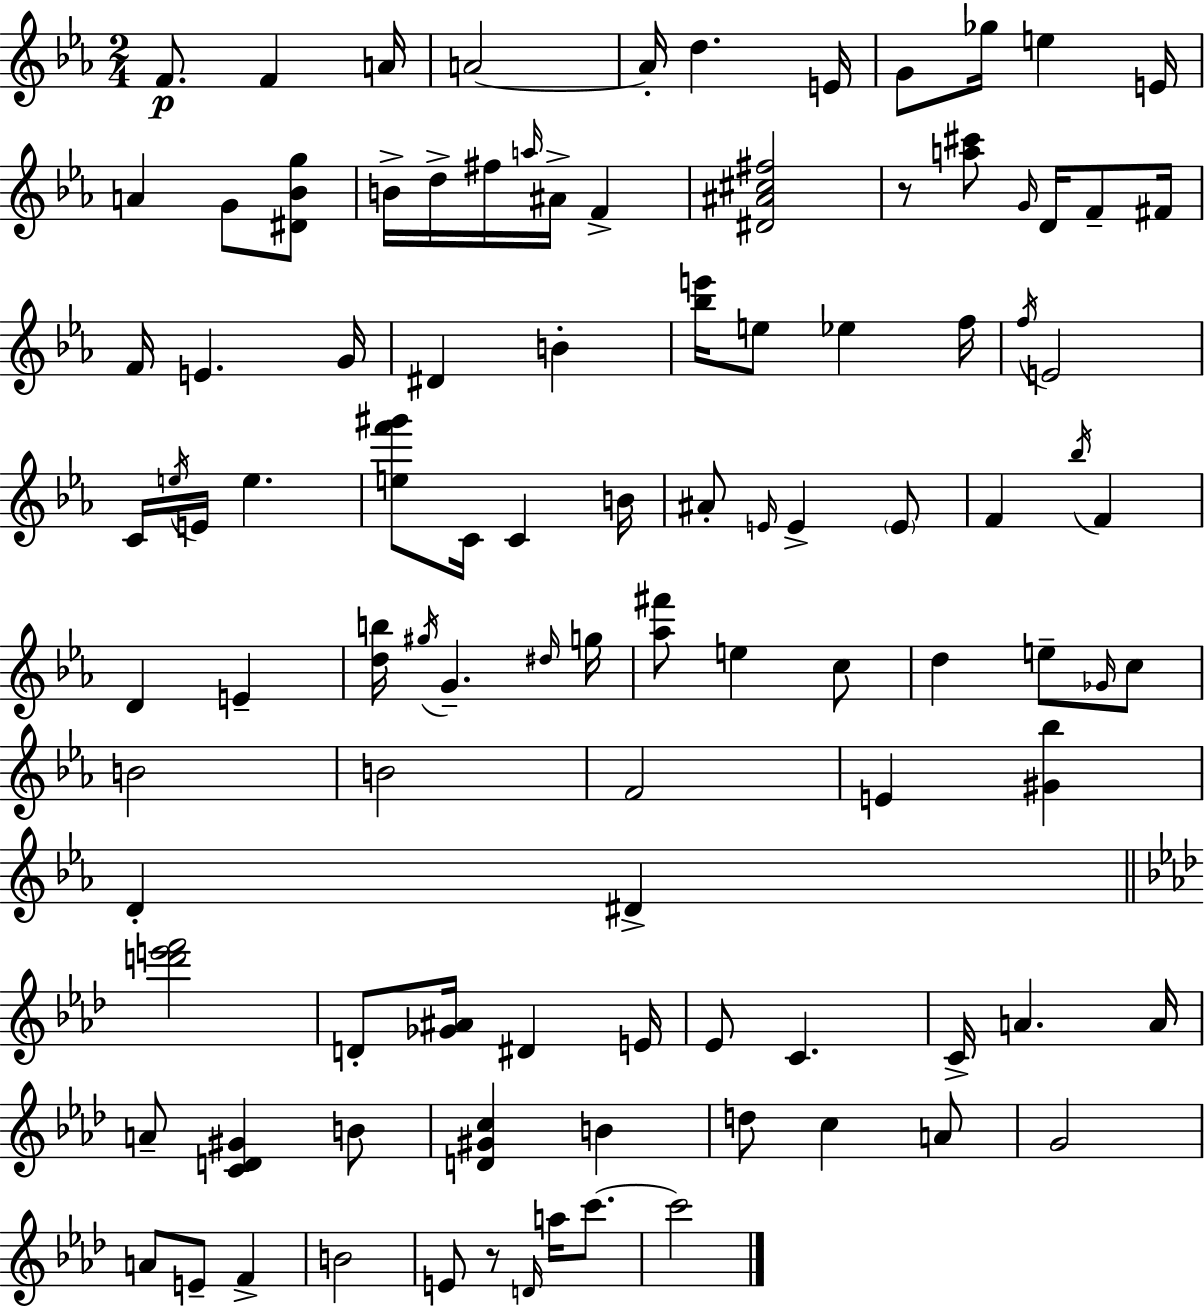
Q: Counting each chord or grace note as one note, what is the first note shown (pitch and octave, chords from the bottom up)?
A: F4